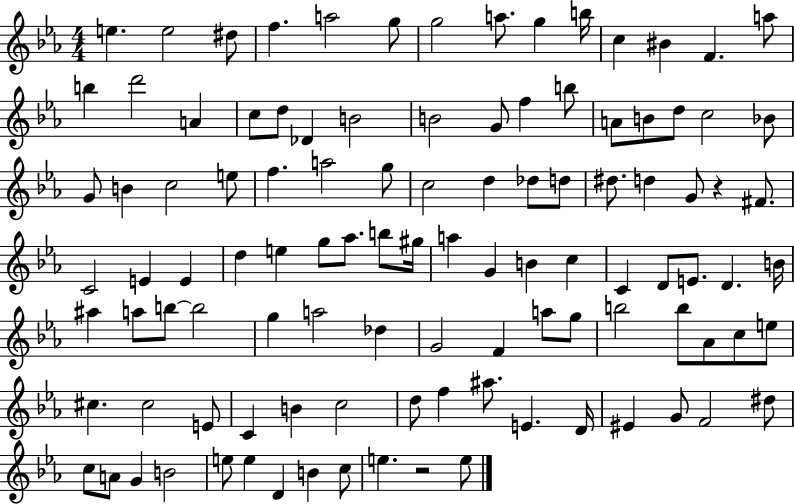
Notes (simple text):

E5/q. E5/h D#5/e F5/q. A5/h G5/e G5/h A5/e. G5/q B5/s C5/q B#4/q F4/q. A5/e B5/q D6/h A4/q C5/e D5/e Db4/q B4/h B4/h G4/e F5/q B5/e A4/e B4/e D5/e C5/h Bb4/e G4/e B4/q C5/h E5/e F5/q. A5/h G5/e C5/h D5/q Db5/e D5/e D#5/e. D5/q G4/e R/q F#4/e. C4/h E4/q E4/q D5/q E5/q G5/e Ab5/e. B5/e G#5/s A5/q G4/q B4/q C5/q C4/q D4/e E4/e. D4/q. B4/s A#5/q A5/e B5/e B5/h G5/q A5/h Db5/q G4/h F4/q A5/e G5/e B5/h B5/e Ab4/e C5/e E5/e C#5/q. C#5/h E4/e C4/q B4/q C5/h D5/e F5/q A#5/e. E4/q. D4/s E#4/q G4/e F4/h D#5/e C5/e A4/e G4/q B4/h E5/e E5/q D4/q B4/q C5/e E5/q. R/h E5/e